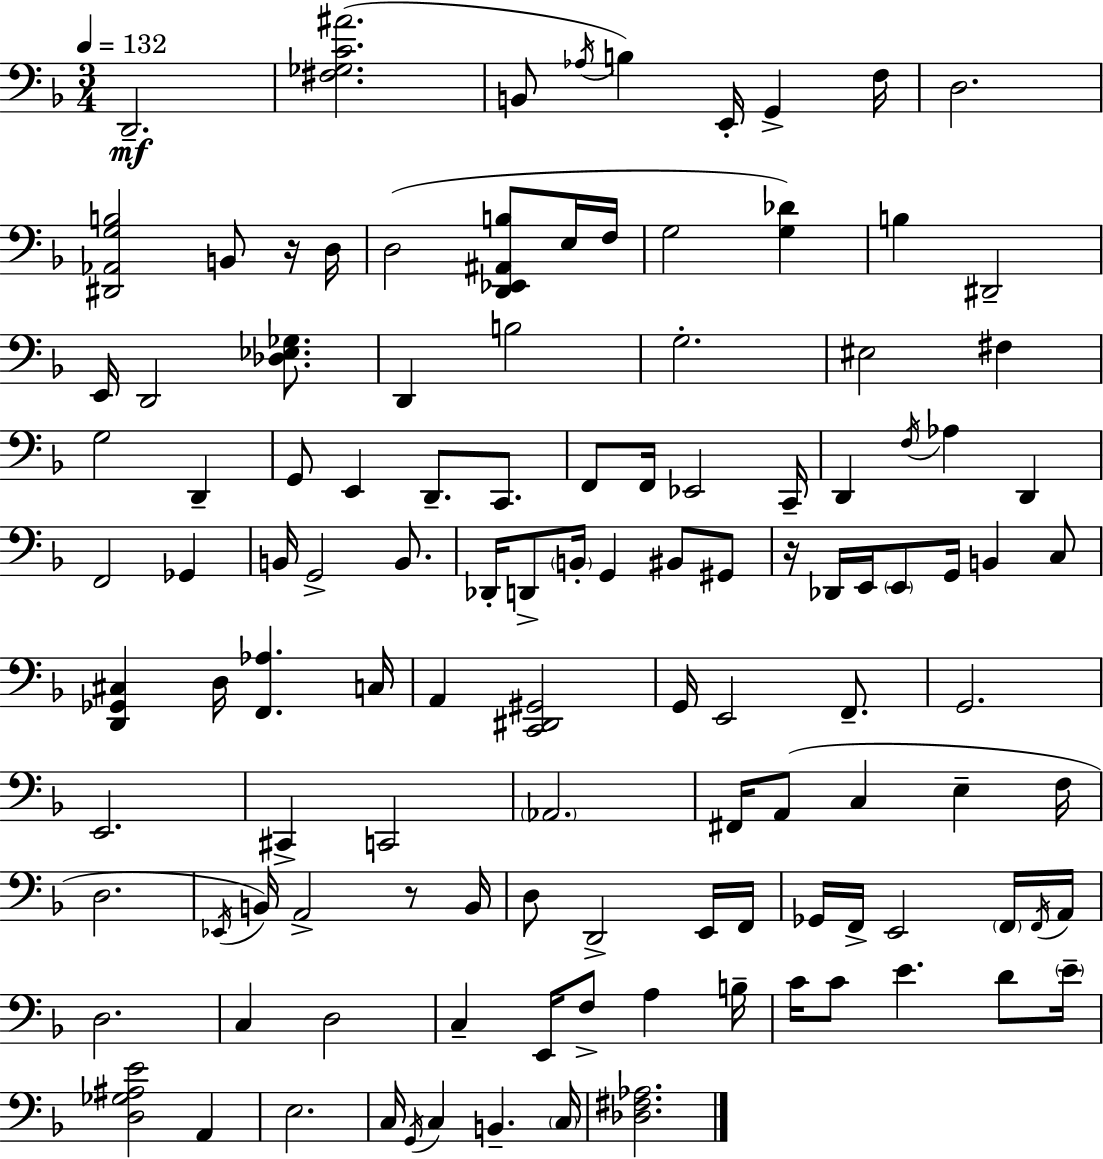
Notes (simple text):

D2/h. [F#3,Gb3,C4,A#4]/h. B2/e {Ab3/s} B3/q E2/s G2/q F3/s D3/h. [D#2,Ab2,G3,B3]/h B2/e R/s D3/s D3/h [D2,Eb2,A#2,B3]/e E3/s F3/s G3/h [G3,Db4]/q B3/q D#2/h E2/s D2/h [Db3,Eb3,Gb3]/e. D2/q B3/h G3/h. E#3/h F#3/q G3/h D2/q G2/e E2/q D2/e. C2/e. F2/e F2/s Eb2/h C2/s D2/q {F3/s} Ab3/q D2/q F2/h Gb2/q B2/s G2/h B2/e. Db2/s D2/e B2/s G2/q B#2/e G#2/e R/s Db2/s E2/s E2/e G2/s B2/q C3/e [D2,Gb2,C#3]/q D3/s [F2,Ab3]/q. C3/s A2/q [C2,D#2,G#2]/h G2/s E2/h F2/e. G2/h. E2/h. C#2/q C2/h Ab2/h. F#2/s A2/e C3/q E3/q F3/s D3/h. {Eb2/s} B2/s A2/h R/e B2/s D3/e D2/h E2/s F2/s Gb2/s F2/s E2/h F2/s {F2/s} A2/s D3/h. C3/q D3/h C3/q E2/s F3/e A3/q B3/s C4/s C4/e E4/q. D4/e E4/s [D3,Gb3,A#3,E4]/h A2/q E3/h. C3/s {G2/s} C3/q B2/q. C3/s [Db3,F#3,Ab3]/h.